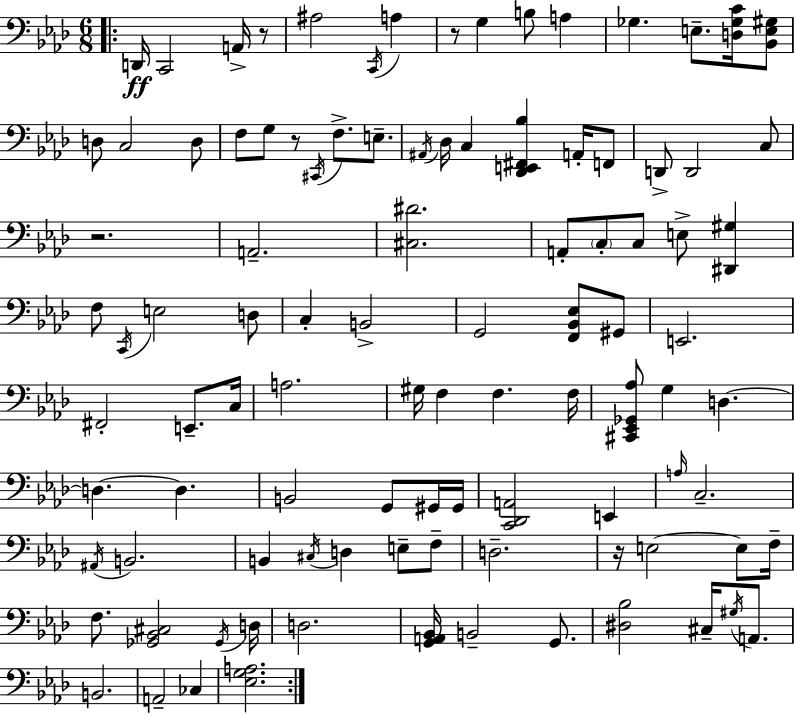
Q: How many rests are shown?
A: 5